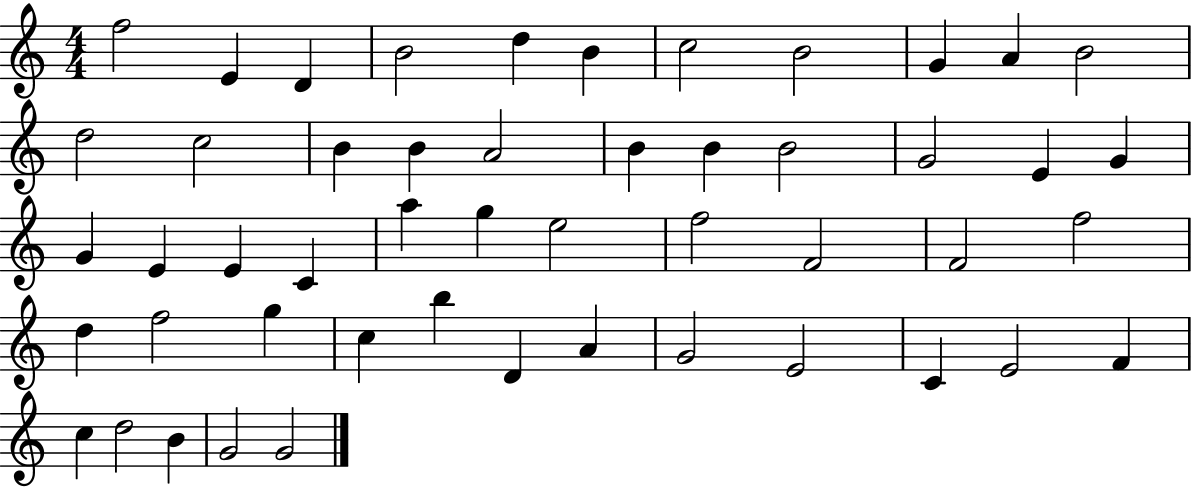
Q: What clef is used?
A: treble